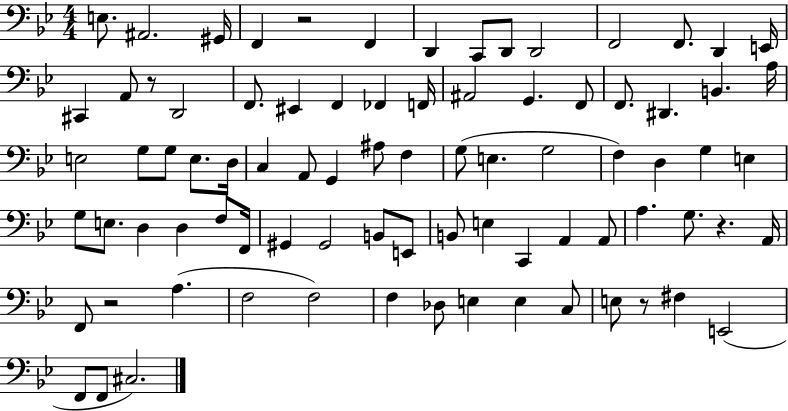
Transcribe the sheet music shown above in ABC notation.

X:1
T:
M:4/4
L:1/8
K:Bb clef=bass
=E,3/2 ^A,,6 ^G,,/2 | F,,2 z4 F,,2 | D,,2 C,, D,, D,,4 | F,,4 F,,3/2 D,,2 =E,,/2 |
^C,,2 A,, z D,,4 | F,,3/2 ^E,,2 F,,2 _F,,2 =F,,/2 | ^A,,4 G,,3 F,, | F,,3/2 ^D,,3 =B,,3 A,/2 |
=E,4 G, G, =E,3/2 D,/2 | C,2 A,, G,,2 ^A, F,2 | (G, =E,3 G,4 | F,2) D,2 G,2 =E,2 |
G, =E,3/2 D,2 D,2 F, F,,/2 | ^G,,2 ^G,,4 =B,, =E,, | =B,, =E,2 C,,2 A,,2 A,, | A,3 G,3/2 z3 A,,/2 |
F,, z4 (A,3 | F,4 F,4) | F,2 _D, =E,2 =E,2 C, | =E, z ^F,2 (=E,,4 |
F,, F,, ^C,6) |]